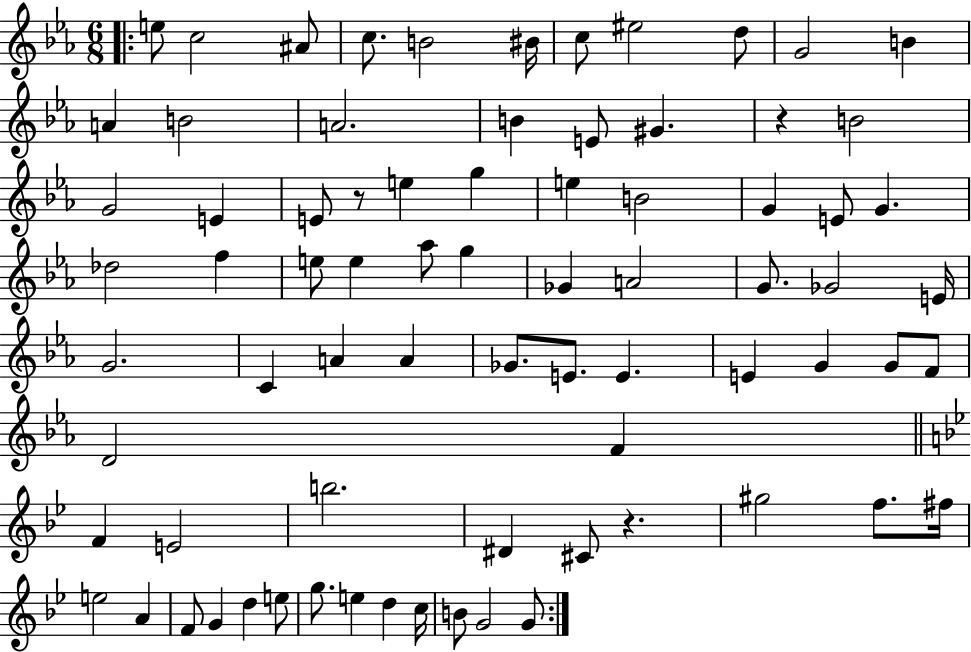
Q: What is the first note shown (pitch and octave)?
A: E5